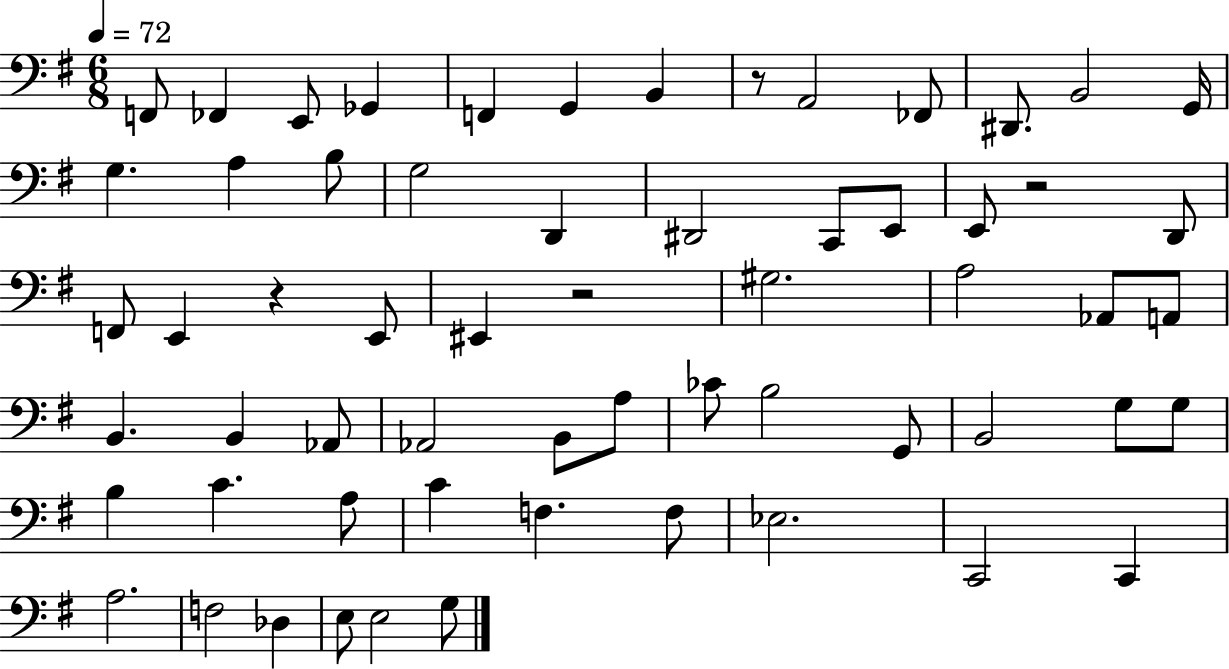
X:1
T:
M:6/8
L:1/8
Q:1/4=72
K:G clef=bass
=F,, _F,,2 E,, _G,,2 | =F,,2 G,,2 B,,2 | z A,,4 _F,, | ^D,,3/2 B,,4 G,,/2 |
G,3 A,2 B, | G,4 D,,2 | ^D,,4 C,, E,, | E,, z4 D,, |
=F,, E,,2 z2 E,, | ^E,,2 z4 | ^G,6 | A,4 _A,, =A,, |
B,,3 B,,2 _A,, | _A,,4 B,, =A, | _C B,4 G,, | B,,4 G, G, |
B,2 C3 A, | C2 =F,3 =F, | _E,6 | C,,4 C,,2 |
A,6 | =F,4 _D,2 | E, E,4 G, |]